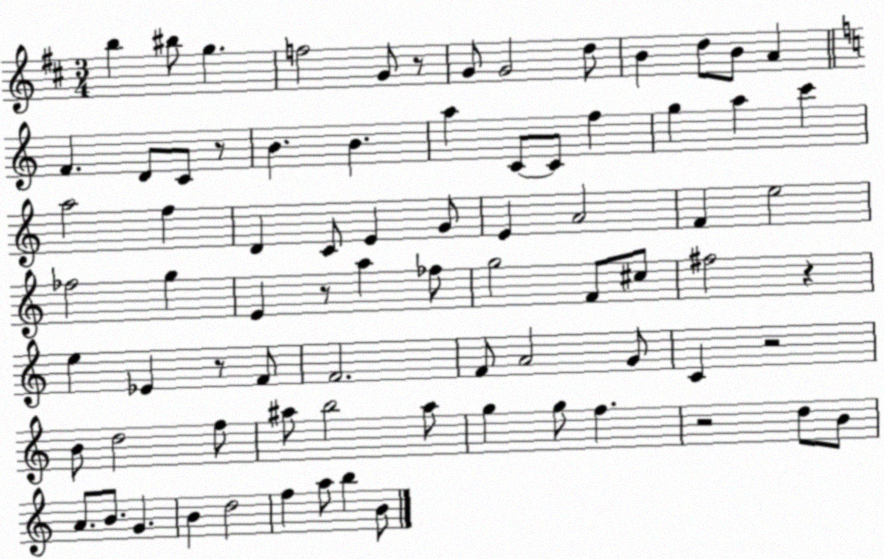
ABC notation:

X:1
T:
M:3/4
L:1/8
K:D
b2 ^b g3 | =f4 G z | G G4 d | B2 d B A2 ||
K:C
F3 D C z | B3 B3 | a2 C- C f2 | g2 a2 c'2 |
a4 f2 | D2 C E2 G | E2 A4 | F2 e4 |
_f4 g2 | E2 z a2 _f | g4 F ^c | ^f4 z2 |
e2 _E2 z F | F6 | F A4 G | C2 z4 |
B d4 f | ^a b4 ^a | g2 g f3 | z4 d B |
A3/2 B3/2 G3 | B2 d4 | f2 a b2 B |]